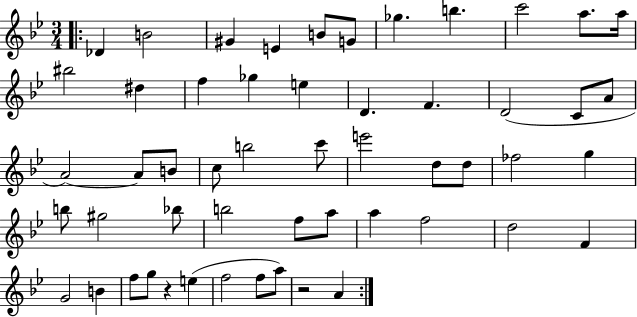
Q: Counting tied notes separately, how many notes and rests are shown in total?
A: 53